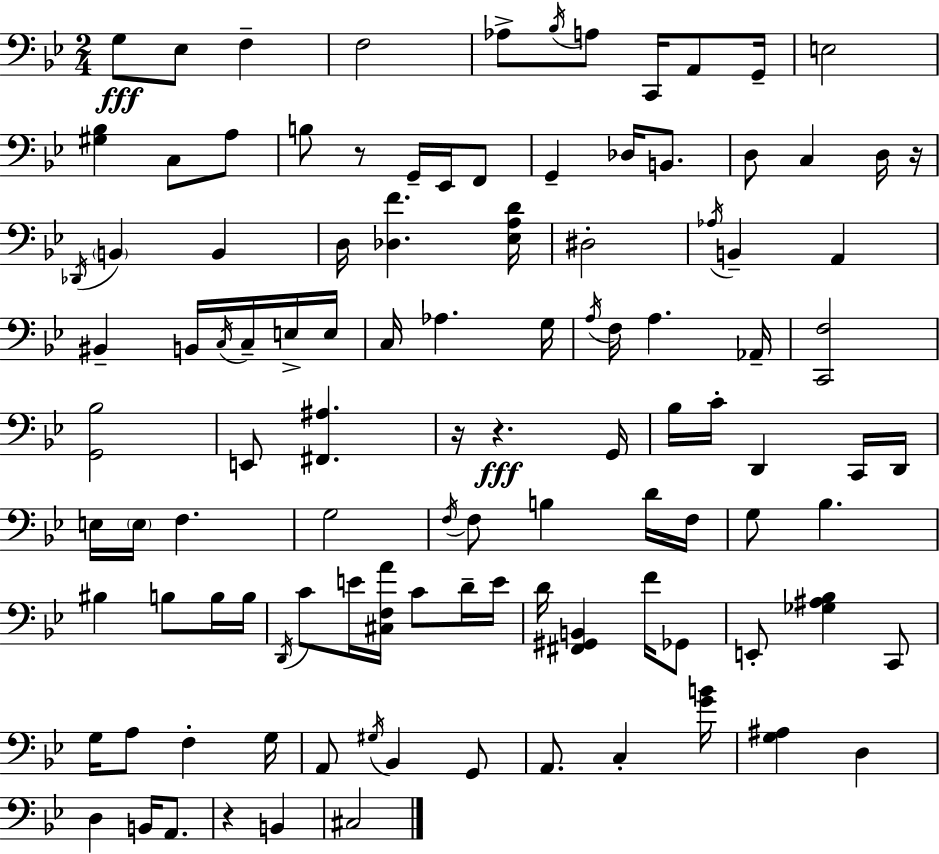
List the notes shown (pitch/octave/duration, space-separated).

G3/e Eb3/e F3/q F3/h Ab3/e {Bb3/s} A3/e C2/s A2/e G2/s E3/h [G#3,Bb3]/q C3/e A3/e B3/e R/e G2/s Eb2/s F2/e G2/q Db3/s B2/e. D3/e C3/q D3/s R/s {Db2/s} B2/q B2/q D3/s [Db3,F4]/q. [Eb3,A3,D4]/s D#3/h {Ab3/s} B2/q A2/q B#2/q B2/s {C3/s} C3/s E3/s E3/s C3/s Ab3/q. G3/s {A3/s} F3/s A3/q. Ab2/s [C2,F3]/h [G2,Bb3]/h E2/e [F#2,A#3]/q. R/s R/q. G2/s Bb3/s C4/s D2/q C2/s D2/s E3/s E3/s F3/q. G3/h {F3/s} F3/e B3/q D4/s F3/s G3/e Bb3/q. B#3/q B3/e B3/s B3/s {D2/s} C4/e E4/s [C#3,F3,A4]/s C4/e D4/s E4/s D4/s [F#2,G#2,B2]/q F4/s Gb2/e E2/e [Gb3,A#3,Bb3]/q C2/e G3/s A3/e F3/q G3/s A2/e {G#3/s} Bb2/q G2/e A2/e. C3/q [G4,B4]/s [G3,A#3]/q D3/q D3/q B2/s A2/e. R/q B2/q C#3/h